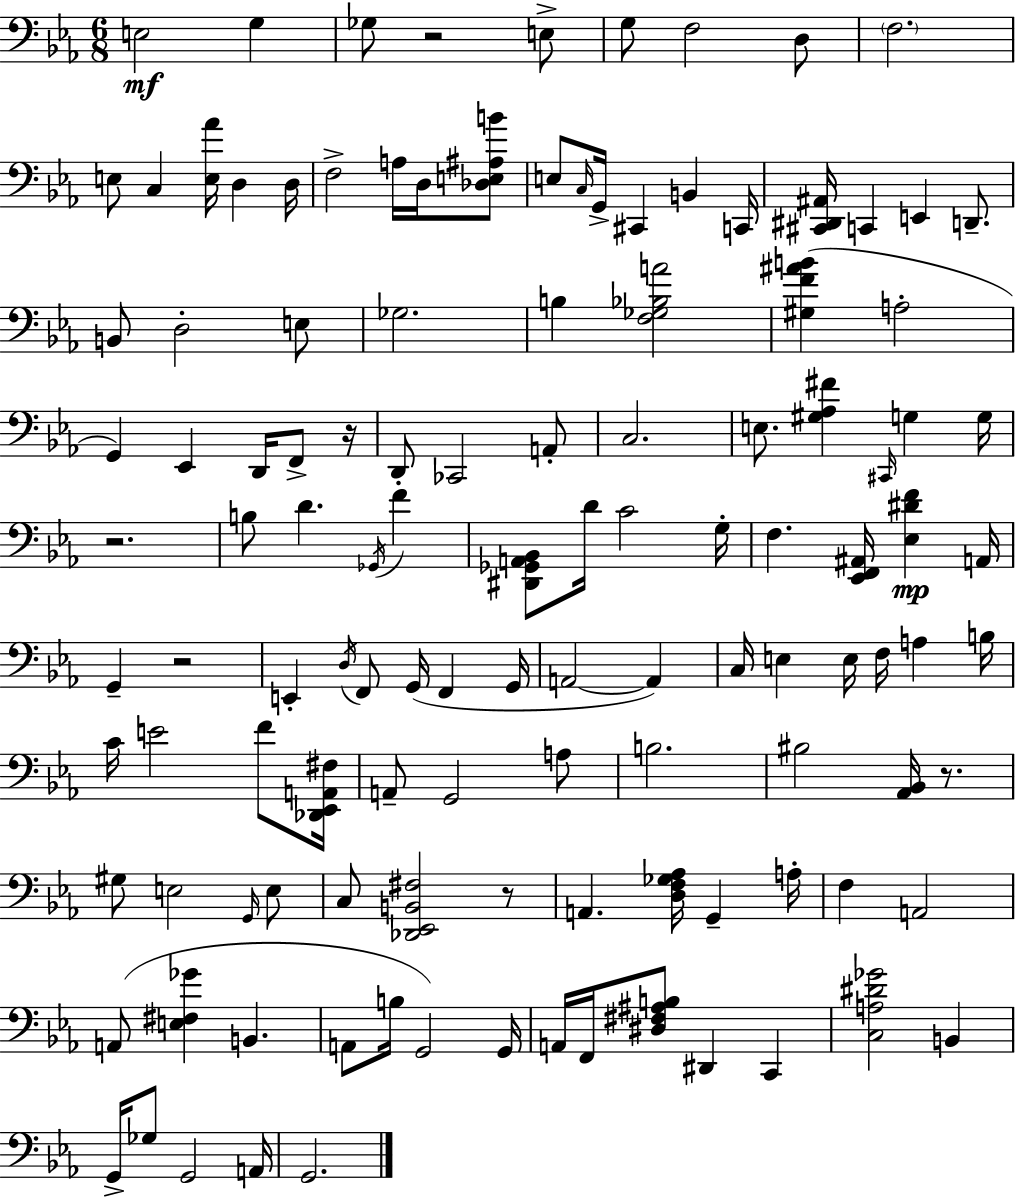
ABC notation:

X:1
T:
M:6/8
L:1/8
K:Eb clef=bass
!mf!=E,4 G,2 | _G, z4 !accent!=E, | G, F,4 D, | F,6 |
=E, C,2 [=E,A]/2 D,2 D,/2 | !accent!F,4 =A,/2 D,/2 [_D,=E,^A,=B] | =E, {C,/2} !accent!G,,/2 ^C,,2 =B,,2 =C,,/2 | [^C,,^D,,^A,,]/2 =C,,2 =E,,2 !tenuto!=D,,3/2 |
=B,, .D,4 =E, | _G,6 | =B,2 [F,_G,_B,=A]4 | ([^G,F^A=B]2 .=A,4 |
G,,2) E,,2 D,,/2 !accent!F,, z/2 | .D,, _C,,4 .=A,, | C,6 | =E,3/2 [^G,A,^F]2 {^C,,/2} =G,2 =G,/2 |
z6 | =B, D3 {/_G,,/2} F2 | [^D,,_G,,=A,,B,,] =D/2 C4 .=G,/2 | F,3 [E,,F,,^A,,]/2 !mp![E,^DF]2 =A,,/2 |
!tenuto!G,,2 z4 | .=E,,2 {/D,/2} F,, (G,,/2 F,,2 G,,/2 | =A,,4- =A,,2) | C,/2 =E,2 =E,/2 F,/2 =A,2 =B,/2 |
C/2 =E4 F [_D,,_E,,=A,,^F,]/2 | !tenuto!=A,, G,,4 =A, | =B,6 | ^B,4 [A,,_B,,]/2 z3/2 |
^G, =E,4 {=G,,/2} =E, | C, [_D,,E,,=B,,^F,]4 z | =A,,3 [D,F,_G,_A,]/2 !tenuto!=G,,2 .=A,/2 | F,2 =A,,4 |
(=A,, [=E,^F,_G]2 =B,,3 | =A,, =B,/2 G,,4) G,,/2 | =A,,/2 F,,/2 [^D,^F,^A,=B,] ^D,,2 C,,2 | [C,=A,^D_G]4 =B,,2 |
!accent!G,,/2 _G, =G,,4 =A,,/2 | G,,6 |]